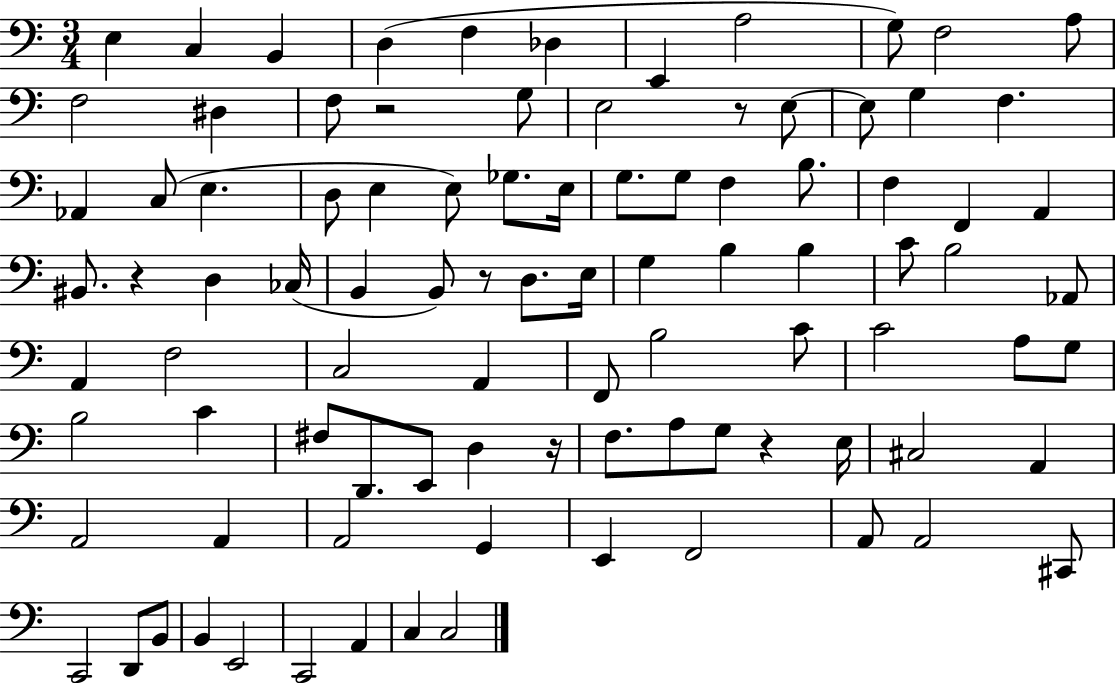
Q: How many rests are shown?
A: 6